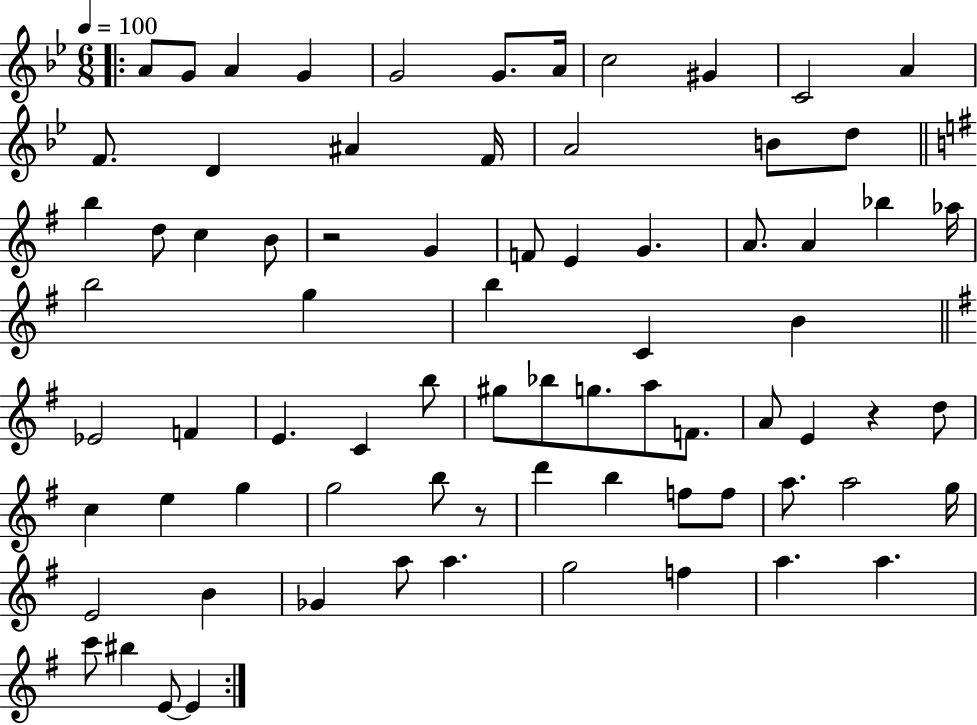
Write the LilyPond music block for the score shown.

{
  \clef treble
  \numericTimeSignature
  \time 6/8
  \key bes \major
  \tempo 4 = 100
  \repeat volta 2 { \bar ".|:" a'8 g'8 a'4 g'4 | g'2 g'8. a'16 | c''2 gis'4 | c'2 a'4 | \break f'8. d'4 ais'4 f'16 | a'2 b'8 d''8 | \bar "||" \break \key e \minor b''4 d''8 c''4 b'8 | r2 g'4 | f'8 e'4 g'4. | a'8. a'4 bes''4 aes''16 | \break b''2 g''4 | b''4 c'4 b'4 | \bar "||" \break \key g \major ees'2 f'4 | e'4. c'4 b''8 | gis''8 bes''8 g''8. a''8 f'8. | a'8 e'4 r4 d''8 | \break c''4 e''4 g''4 | g''2 b''8 r8 | d'''4 b''4 f''8 f''8 | a''8. a''2 g''16 | \break e'2 b'4 | ges'4 a''8 a''4. | g''2 f''4 | a''4. a''4. | \break c'''8 bis''4 e'8~ e'4 | }
}